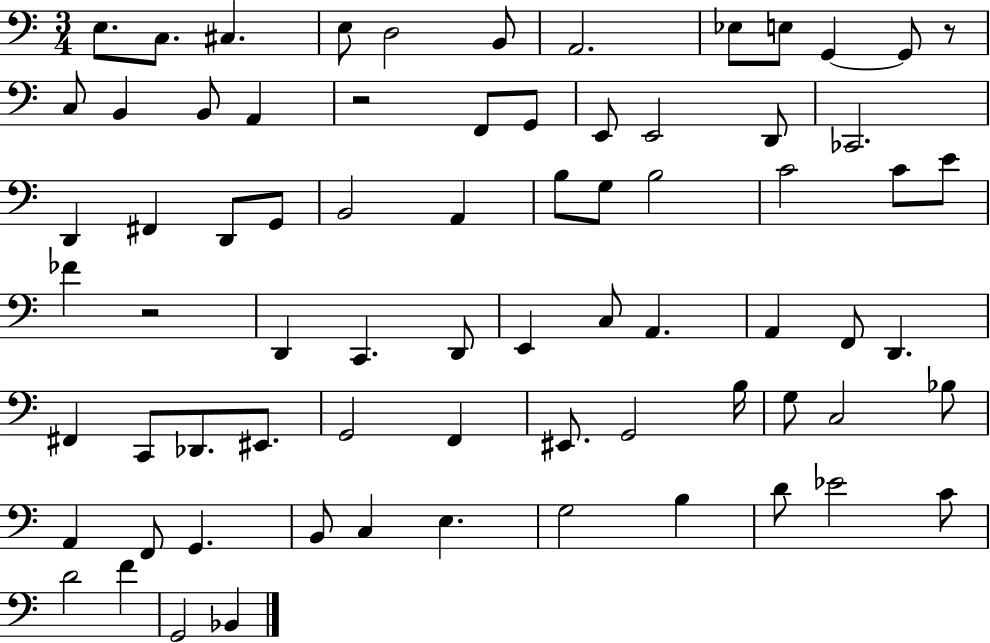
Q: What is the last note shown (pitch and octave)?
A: Bb2